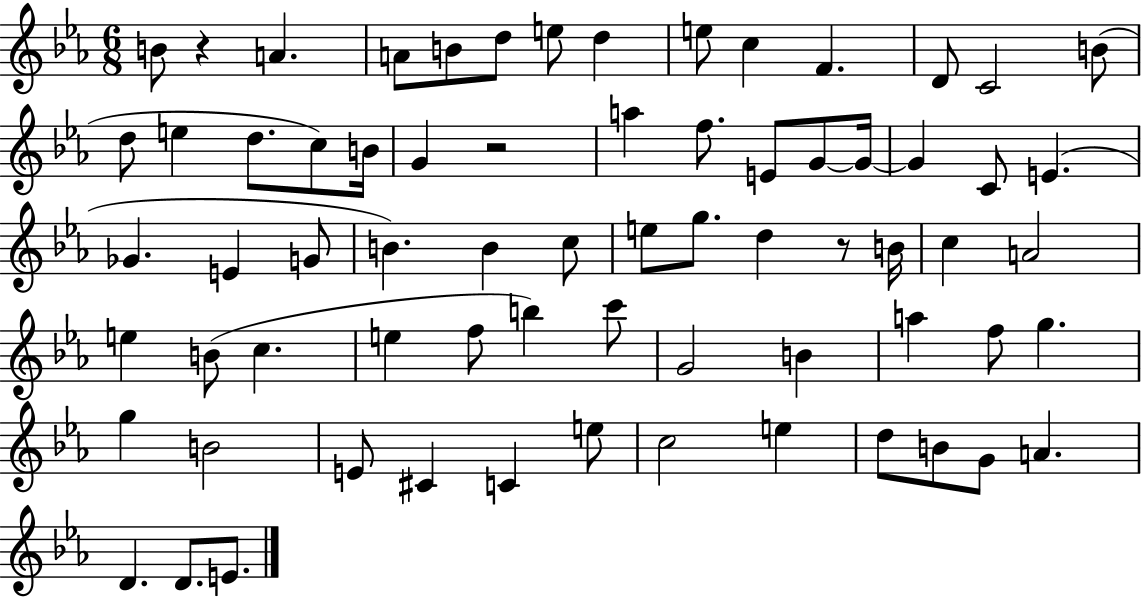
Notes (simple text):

B4/e R/q A4/q. A4/e B4/e D5/e E5/e D5/q E5/e C5/q F4/q. D4/e C4/h B4/e D5/e E5/q D5/e. C5/e B4/s G4/q R/h A5/q F5/e. E4/e G4/e G4/s G4/q C4/e E4/q. Gb4/q. E4/q G4/e B4/q. B4/q C5/e E5/e G5/e. D5/q R/e B4/s C5/q A4/h E5/q B4/e C5/q. E5/q F5/e B5/q C6/e G4/h B4/q A5/q F5/e G5/q. G5/q B4/h E4/e C#4/q C4/q E5/e C5/h E5/q D5/e B4/e G4/e A4/q. D4/q. D4/e. E4/e.